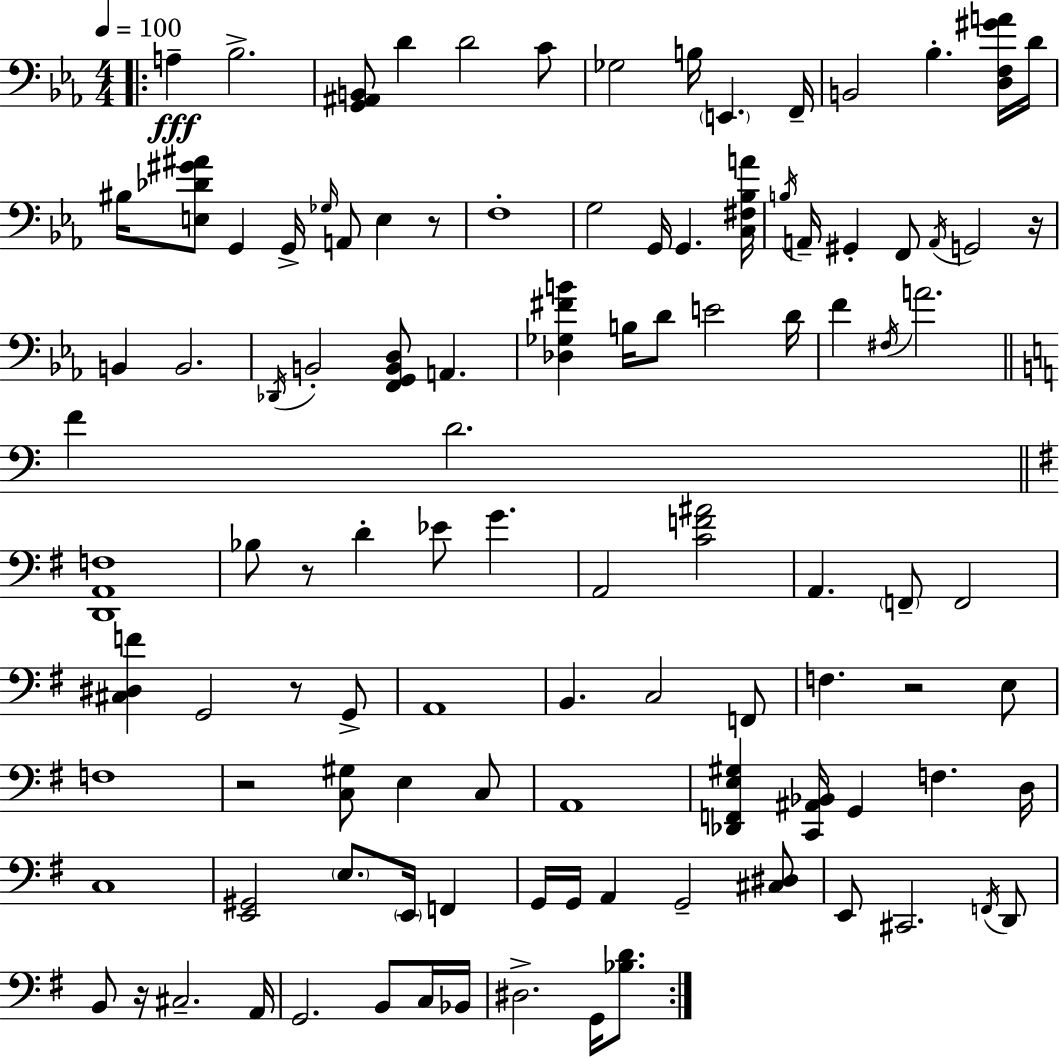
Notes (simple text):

A3/q Bb3/h. [G2,A#2,B2]/e D4/q D4/h C4/e Gb3/h B3/s E2/q. F2/s B2/h Bb3/q. [D3,F3,G#4,A4]/s D4/s B#3/s [E3,Db4,G#4,A#4]/e G2/q G2/s {Gb3/s} A2/e E3/q R/e F3/w G3/h G2/s G2/q. [C3,F#3,Bb3,A4]/s {B3/s} A2/s G#2/q F2/e {A2/s} G2/h R/s B2/q B2/h. {Db2/s} B2/h [F2,G2,B2,D3]/e A2/q. [Db3,Gb3,F#4,B4]/q B3/s D4/e E4/h D4/s F4/q {F#3/s} A4/h. F4/q D4/h. [D2,A2,F3]/w Bb3/e R/e D4/q Eb4/e G4/q. A2/h [C4,F4,A#4]/h A2/q. F2/e F2/h [C#3,D#3,F4]/q G2/h R/e G2/e A2/w B2/q. C3/h F2/e F3/q. R/h E3/e F3/w R/h [C3,G#3]/e E3/q C3/e A2/w [Db2,F2,E3,G#3]/q [C2,A#2,Bb2]/s G2/q F3/q. D3/s C3/w [E2,G#2]/h E3/e. E2/s F2/q G2/s G2/s A2/q G2/h [C#3,D#3]/e E2/e C#2/h. {F2/s} D2/e B2/e R/s C#3/h. A2/s G2/h. B2/e C3/s Bb2/s D#3/h. G2/s [Bb3,D4]/e.